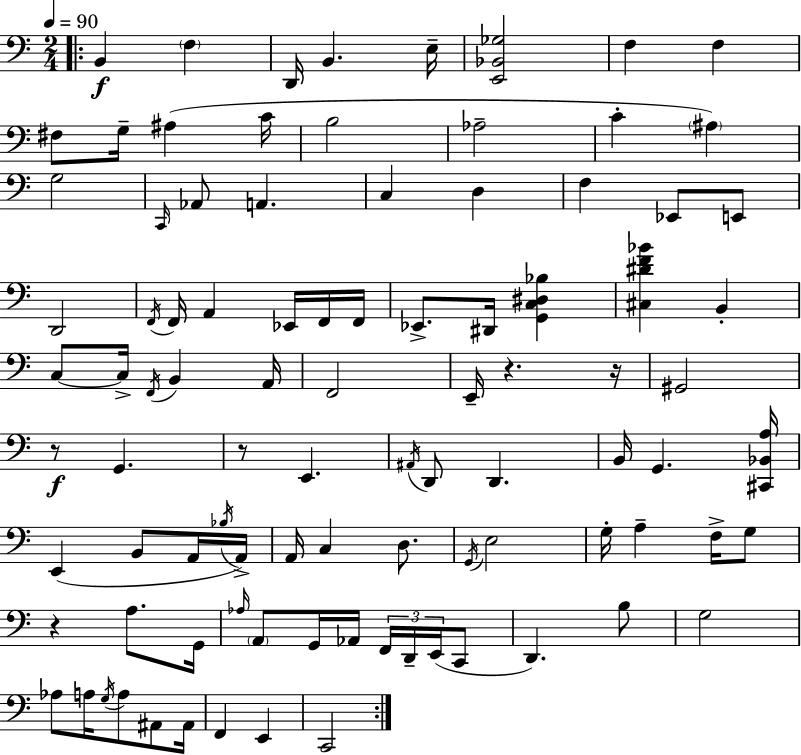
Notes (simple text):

B2/q F3/q D2/s B2/q. E3/s [E2,Bb2,Gb3]/h F3/q F3/q F#3/e G3/s A#3/q C4/s B3/h Ab3/h C4/q A#3/q G3/h {C2/s} Ab2/e A2/q. C3/q D3/q F3/q Eb2/e E2/e D2/h {F2/s} F2/s A2/q Eb2/s F2/s F2/s Eb2/e. D#2/s [G2,C3,D#3,Bb3]/q [C#3,D#4,F4,Bb4]/q B2/q C3/e C3/s {F2/s} B2/q A2/s F2/h E2/s R/q. R/s G#2/h R/e G2/q. R/e E2/q. {A#2/s} D2/e D2/q. B2/s G2/q. [C#2,Bb2,A3]/s E2/q B2/e A2/s {Bb3/s} A2/s A2/s C3/q D3/e. {G2/s} E3/h G3/s A3/q F3/s G3/e R/q A3/e. G2/s {Ab3/s} A2/e G2/s Ab2/s 3(F2/s D2/s E2/s) C2/e D2/q. B3/e G3/h Ab3/e A3/s {G3/s} A3/e A#2/e A#2/s F2/q E2/q C2/h